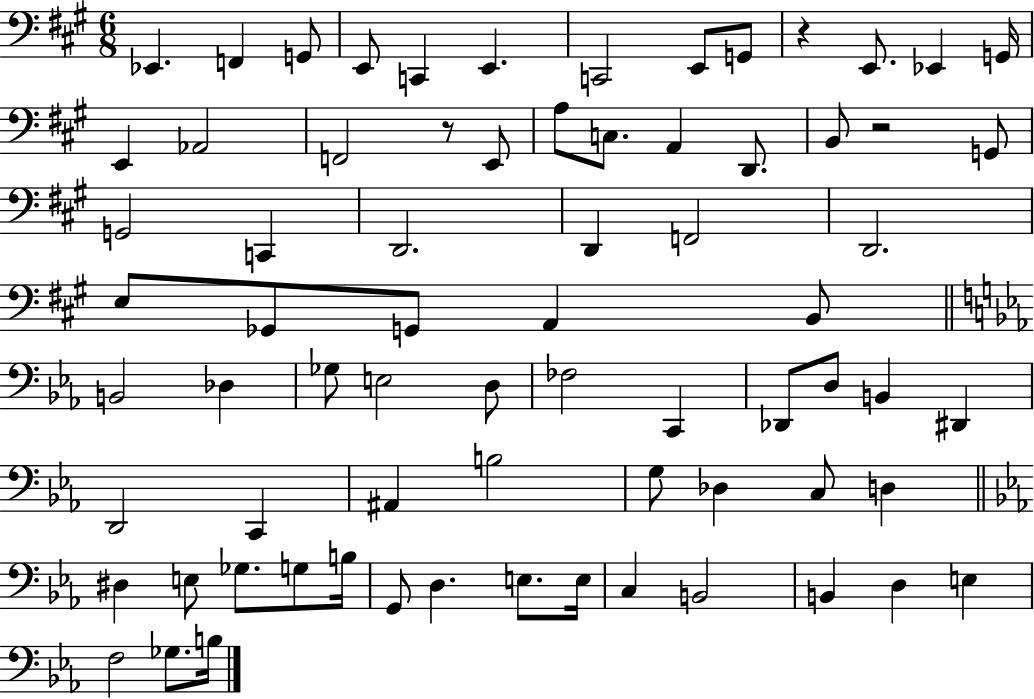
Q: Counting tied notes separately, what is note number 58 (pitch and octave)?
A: G2